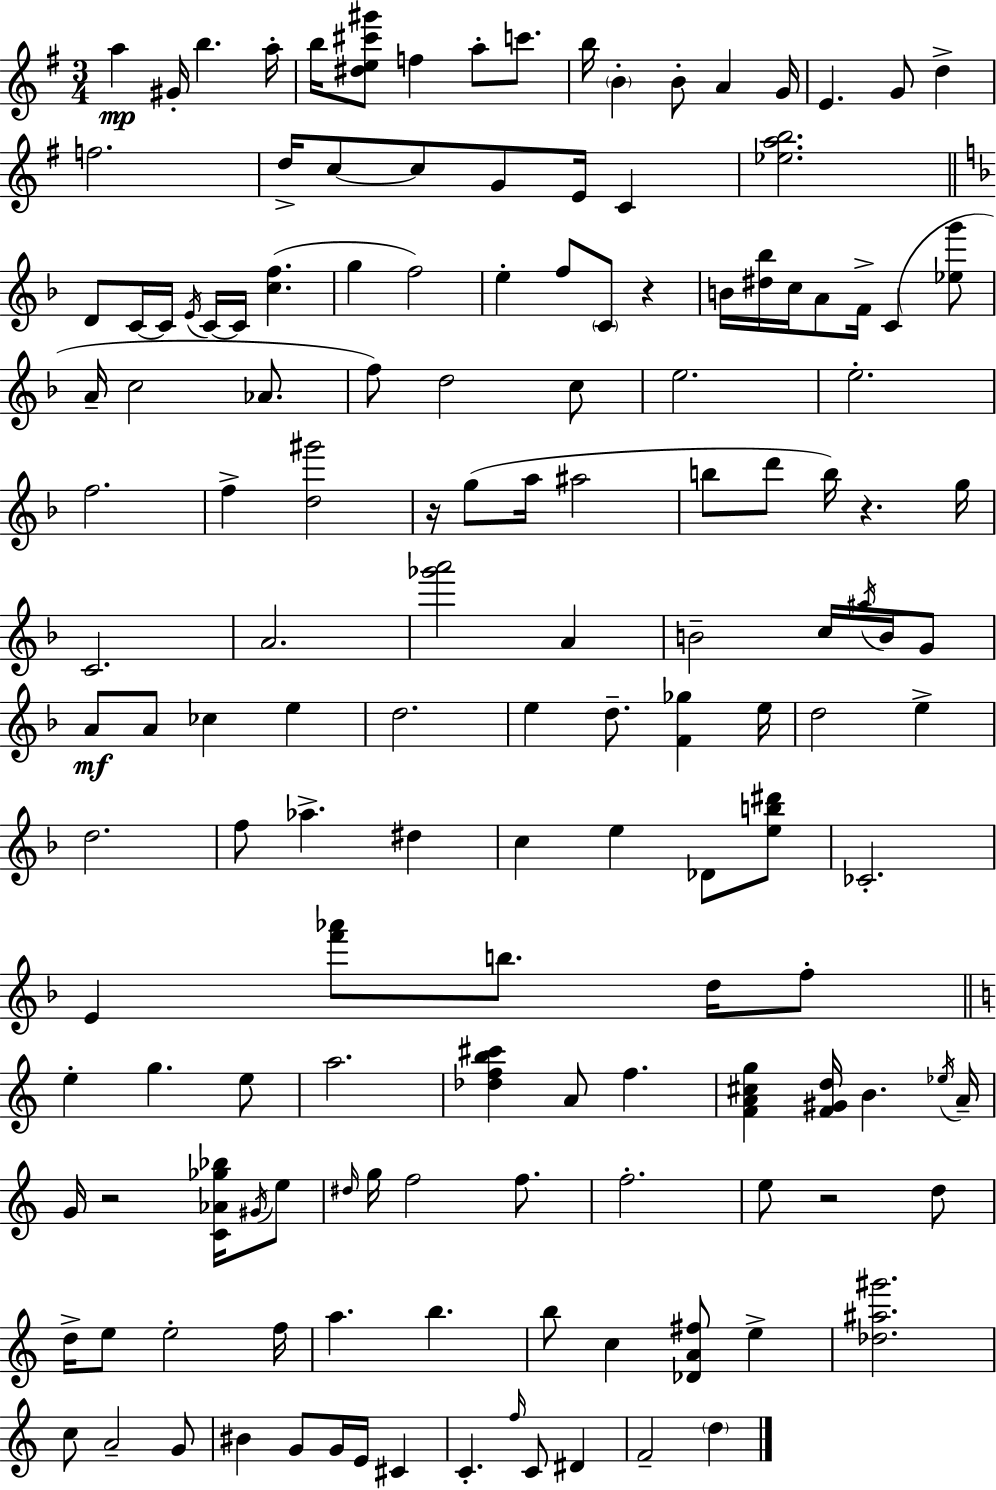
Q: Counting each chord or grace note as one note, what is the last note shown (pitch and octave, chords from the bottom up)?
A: D5